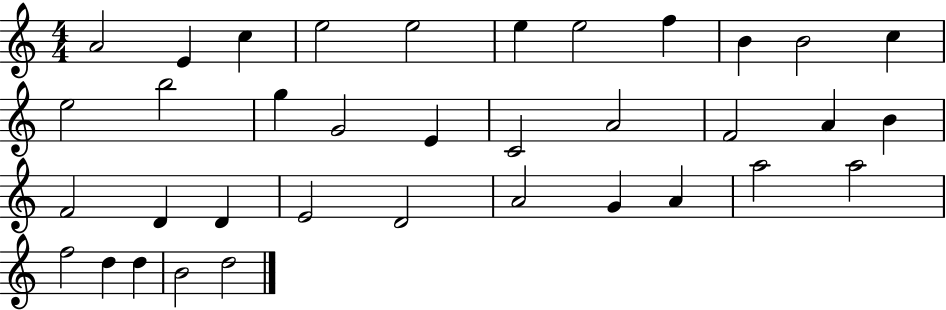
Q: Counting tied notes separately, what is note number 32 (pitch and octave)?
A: F5